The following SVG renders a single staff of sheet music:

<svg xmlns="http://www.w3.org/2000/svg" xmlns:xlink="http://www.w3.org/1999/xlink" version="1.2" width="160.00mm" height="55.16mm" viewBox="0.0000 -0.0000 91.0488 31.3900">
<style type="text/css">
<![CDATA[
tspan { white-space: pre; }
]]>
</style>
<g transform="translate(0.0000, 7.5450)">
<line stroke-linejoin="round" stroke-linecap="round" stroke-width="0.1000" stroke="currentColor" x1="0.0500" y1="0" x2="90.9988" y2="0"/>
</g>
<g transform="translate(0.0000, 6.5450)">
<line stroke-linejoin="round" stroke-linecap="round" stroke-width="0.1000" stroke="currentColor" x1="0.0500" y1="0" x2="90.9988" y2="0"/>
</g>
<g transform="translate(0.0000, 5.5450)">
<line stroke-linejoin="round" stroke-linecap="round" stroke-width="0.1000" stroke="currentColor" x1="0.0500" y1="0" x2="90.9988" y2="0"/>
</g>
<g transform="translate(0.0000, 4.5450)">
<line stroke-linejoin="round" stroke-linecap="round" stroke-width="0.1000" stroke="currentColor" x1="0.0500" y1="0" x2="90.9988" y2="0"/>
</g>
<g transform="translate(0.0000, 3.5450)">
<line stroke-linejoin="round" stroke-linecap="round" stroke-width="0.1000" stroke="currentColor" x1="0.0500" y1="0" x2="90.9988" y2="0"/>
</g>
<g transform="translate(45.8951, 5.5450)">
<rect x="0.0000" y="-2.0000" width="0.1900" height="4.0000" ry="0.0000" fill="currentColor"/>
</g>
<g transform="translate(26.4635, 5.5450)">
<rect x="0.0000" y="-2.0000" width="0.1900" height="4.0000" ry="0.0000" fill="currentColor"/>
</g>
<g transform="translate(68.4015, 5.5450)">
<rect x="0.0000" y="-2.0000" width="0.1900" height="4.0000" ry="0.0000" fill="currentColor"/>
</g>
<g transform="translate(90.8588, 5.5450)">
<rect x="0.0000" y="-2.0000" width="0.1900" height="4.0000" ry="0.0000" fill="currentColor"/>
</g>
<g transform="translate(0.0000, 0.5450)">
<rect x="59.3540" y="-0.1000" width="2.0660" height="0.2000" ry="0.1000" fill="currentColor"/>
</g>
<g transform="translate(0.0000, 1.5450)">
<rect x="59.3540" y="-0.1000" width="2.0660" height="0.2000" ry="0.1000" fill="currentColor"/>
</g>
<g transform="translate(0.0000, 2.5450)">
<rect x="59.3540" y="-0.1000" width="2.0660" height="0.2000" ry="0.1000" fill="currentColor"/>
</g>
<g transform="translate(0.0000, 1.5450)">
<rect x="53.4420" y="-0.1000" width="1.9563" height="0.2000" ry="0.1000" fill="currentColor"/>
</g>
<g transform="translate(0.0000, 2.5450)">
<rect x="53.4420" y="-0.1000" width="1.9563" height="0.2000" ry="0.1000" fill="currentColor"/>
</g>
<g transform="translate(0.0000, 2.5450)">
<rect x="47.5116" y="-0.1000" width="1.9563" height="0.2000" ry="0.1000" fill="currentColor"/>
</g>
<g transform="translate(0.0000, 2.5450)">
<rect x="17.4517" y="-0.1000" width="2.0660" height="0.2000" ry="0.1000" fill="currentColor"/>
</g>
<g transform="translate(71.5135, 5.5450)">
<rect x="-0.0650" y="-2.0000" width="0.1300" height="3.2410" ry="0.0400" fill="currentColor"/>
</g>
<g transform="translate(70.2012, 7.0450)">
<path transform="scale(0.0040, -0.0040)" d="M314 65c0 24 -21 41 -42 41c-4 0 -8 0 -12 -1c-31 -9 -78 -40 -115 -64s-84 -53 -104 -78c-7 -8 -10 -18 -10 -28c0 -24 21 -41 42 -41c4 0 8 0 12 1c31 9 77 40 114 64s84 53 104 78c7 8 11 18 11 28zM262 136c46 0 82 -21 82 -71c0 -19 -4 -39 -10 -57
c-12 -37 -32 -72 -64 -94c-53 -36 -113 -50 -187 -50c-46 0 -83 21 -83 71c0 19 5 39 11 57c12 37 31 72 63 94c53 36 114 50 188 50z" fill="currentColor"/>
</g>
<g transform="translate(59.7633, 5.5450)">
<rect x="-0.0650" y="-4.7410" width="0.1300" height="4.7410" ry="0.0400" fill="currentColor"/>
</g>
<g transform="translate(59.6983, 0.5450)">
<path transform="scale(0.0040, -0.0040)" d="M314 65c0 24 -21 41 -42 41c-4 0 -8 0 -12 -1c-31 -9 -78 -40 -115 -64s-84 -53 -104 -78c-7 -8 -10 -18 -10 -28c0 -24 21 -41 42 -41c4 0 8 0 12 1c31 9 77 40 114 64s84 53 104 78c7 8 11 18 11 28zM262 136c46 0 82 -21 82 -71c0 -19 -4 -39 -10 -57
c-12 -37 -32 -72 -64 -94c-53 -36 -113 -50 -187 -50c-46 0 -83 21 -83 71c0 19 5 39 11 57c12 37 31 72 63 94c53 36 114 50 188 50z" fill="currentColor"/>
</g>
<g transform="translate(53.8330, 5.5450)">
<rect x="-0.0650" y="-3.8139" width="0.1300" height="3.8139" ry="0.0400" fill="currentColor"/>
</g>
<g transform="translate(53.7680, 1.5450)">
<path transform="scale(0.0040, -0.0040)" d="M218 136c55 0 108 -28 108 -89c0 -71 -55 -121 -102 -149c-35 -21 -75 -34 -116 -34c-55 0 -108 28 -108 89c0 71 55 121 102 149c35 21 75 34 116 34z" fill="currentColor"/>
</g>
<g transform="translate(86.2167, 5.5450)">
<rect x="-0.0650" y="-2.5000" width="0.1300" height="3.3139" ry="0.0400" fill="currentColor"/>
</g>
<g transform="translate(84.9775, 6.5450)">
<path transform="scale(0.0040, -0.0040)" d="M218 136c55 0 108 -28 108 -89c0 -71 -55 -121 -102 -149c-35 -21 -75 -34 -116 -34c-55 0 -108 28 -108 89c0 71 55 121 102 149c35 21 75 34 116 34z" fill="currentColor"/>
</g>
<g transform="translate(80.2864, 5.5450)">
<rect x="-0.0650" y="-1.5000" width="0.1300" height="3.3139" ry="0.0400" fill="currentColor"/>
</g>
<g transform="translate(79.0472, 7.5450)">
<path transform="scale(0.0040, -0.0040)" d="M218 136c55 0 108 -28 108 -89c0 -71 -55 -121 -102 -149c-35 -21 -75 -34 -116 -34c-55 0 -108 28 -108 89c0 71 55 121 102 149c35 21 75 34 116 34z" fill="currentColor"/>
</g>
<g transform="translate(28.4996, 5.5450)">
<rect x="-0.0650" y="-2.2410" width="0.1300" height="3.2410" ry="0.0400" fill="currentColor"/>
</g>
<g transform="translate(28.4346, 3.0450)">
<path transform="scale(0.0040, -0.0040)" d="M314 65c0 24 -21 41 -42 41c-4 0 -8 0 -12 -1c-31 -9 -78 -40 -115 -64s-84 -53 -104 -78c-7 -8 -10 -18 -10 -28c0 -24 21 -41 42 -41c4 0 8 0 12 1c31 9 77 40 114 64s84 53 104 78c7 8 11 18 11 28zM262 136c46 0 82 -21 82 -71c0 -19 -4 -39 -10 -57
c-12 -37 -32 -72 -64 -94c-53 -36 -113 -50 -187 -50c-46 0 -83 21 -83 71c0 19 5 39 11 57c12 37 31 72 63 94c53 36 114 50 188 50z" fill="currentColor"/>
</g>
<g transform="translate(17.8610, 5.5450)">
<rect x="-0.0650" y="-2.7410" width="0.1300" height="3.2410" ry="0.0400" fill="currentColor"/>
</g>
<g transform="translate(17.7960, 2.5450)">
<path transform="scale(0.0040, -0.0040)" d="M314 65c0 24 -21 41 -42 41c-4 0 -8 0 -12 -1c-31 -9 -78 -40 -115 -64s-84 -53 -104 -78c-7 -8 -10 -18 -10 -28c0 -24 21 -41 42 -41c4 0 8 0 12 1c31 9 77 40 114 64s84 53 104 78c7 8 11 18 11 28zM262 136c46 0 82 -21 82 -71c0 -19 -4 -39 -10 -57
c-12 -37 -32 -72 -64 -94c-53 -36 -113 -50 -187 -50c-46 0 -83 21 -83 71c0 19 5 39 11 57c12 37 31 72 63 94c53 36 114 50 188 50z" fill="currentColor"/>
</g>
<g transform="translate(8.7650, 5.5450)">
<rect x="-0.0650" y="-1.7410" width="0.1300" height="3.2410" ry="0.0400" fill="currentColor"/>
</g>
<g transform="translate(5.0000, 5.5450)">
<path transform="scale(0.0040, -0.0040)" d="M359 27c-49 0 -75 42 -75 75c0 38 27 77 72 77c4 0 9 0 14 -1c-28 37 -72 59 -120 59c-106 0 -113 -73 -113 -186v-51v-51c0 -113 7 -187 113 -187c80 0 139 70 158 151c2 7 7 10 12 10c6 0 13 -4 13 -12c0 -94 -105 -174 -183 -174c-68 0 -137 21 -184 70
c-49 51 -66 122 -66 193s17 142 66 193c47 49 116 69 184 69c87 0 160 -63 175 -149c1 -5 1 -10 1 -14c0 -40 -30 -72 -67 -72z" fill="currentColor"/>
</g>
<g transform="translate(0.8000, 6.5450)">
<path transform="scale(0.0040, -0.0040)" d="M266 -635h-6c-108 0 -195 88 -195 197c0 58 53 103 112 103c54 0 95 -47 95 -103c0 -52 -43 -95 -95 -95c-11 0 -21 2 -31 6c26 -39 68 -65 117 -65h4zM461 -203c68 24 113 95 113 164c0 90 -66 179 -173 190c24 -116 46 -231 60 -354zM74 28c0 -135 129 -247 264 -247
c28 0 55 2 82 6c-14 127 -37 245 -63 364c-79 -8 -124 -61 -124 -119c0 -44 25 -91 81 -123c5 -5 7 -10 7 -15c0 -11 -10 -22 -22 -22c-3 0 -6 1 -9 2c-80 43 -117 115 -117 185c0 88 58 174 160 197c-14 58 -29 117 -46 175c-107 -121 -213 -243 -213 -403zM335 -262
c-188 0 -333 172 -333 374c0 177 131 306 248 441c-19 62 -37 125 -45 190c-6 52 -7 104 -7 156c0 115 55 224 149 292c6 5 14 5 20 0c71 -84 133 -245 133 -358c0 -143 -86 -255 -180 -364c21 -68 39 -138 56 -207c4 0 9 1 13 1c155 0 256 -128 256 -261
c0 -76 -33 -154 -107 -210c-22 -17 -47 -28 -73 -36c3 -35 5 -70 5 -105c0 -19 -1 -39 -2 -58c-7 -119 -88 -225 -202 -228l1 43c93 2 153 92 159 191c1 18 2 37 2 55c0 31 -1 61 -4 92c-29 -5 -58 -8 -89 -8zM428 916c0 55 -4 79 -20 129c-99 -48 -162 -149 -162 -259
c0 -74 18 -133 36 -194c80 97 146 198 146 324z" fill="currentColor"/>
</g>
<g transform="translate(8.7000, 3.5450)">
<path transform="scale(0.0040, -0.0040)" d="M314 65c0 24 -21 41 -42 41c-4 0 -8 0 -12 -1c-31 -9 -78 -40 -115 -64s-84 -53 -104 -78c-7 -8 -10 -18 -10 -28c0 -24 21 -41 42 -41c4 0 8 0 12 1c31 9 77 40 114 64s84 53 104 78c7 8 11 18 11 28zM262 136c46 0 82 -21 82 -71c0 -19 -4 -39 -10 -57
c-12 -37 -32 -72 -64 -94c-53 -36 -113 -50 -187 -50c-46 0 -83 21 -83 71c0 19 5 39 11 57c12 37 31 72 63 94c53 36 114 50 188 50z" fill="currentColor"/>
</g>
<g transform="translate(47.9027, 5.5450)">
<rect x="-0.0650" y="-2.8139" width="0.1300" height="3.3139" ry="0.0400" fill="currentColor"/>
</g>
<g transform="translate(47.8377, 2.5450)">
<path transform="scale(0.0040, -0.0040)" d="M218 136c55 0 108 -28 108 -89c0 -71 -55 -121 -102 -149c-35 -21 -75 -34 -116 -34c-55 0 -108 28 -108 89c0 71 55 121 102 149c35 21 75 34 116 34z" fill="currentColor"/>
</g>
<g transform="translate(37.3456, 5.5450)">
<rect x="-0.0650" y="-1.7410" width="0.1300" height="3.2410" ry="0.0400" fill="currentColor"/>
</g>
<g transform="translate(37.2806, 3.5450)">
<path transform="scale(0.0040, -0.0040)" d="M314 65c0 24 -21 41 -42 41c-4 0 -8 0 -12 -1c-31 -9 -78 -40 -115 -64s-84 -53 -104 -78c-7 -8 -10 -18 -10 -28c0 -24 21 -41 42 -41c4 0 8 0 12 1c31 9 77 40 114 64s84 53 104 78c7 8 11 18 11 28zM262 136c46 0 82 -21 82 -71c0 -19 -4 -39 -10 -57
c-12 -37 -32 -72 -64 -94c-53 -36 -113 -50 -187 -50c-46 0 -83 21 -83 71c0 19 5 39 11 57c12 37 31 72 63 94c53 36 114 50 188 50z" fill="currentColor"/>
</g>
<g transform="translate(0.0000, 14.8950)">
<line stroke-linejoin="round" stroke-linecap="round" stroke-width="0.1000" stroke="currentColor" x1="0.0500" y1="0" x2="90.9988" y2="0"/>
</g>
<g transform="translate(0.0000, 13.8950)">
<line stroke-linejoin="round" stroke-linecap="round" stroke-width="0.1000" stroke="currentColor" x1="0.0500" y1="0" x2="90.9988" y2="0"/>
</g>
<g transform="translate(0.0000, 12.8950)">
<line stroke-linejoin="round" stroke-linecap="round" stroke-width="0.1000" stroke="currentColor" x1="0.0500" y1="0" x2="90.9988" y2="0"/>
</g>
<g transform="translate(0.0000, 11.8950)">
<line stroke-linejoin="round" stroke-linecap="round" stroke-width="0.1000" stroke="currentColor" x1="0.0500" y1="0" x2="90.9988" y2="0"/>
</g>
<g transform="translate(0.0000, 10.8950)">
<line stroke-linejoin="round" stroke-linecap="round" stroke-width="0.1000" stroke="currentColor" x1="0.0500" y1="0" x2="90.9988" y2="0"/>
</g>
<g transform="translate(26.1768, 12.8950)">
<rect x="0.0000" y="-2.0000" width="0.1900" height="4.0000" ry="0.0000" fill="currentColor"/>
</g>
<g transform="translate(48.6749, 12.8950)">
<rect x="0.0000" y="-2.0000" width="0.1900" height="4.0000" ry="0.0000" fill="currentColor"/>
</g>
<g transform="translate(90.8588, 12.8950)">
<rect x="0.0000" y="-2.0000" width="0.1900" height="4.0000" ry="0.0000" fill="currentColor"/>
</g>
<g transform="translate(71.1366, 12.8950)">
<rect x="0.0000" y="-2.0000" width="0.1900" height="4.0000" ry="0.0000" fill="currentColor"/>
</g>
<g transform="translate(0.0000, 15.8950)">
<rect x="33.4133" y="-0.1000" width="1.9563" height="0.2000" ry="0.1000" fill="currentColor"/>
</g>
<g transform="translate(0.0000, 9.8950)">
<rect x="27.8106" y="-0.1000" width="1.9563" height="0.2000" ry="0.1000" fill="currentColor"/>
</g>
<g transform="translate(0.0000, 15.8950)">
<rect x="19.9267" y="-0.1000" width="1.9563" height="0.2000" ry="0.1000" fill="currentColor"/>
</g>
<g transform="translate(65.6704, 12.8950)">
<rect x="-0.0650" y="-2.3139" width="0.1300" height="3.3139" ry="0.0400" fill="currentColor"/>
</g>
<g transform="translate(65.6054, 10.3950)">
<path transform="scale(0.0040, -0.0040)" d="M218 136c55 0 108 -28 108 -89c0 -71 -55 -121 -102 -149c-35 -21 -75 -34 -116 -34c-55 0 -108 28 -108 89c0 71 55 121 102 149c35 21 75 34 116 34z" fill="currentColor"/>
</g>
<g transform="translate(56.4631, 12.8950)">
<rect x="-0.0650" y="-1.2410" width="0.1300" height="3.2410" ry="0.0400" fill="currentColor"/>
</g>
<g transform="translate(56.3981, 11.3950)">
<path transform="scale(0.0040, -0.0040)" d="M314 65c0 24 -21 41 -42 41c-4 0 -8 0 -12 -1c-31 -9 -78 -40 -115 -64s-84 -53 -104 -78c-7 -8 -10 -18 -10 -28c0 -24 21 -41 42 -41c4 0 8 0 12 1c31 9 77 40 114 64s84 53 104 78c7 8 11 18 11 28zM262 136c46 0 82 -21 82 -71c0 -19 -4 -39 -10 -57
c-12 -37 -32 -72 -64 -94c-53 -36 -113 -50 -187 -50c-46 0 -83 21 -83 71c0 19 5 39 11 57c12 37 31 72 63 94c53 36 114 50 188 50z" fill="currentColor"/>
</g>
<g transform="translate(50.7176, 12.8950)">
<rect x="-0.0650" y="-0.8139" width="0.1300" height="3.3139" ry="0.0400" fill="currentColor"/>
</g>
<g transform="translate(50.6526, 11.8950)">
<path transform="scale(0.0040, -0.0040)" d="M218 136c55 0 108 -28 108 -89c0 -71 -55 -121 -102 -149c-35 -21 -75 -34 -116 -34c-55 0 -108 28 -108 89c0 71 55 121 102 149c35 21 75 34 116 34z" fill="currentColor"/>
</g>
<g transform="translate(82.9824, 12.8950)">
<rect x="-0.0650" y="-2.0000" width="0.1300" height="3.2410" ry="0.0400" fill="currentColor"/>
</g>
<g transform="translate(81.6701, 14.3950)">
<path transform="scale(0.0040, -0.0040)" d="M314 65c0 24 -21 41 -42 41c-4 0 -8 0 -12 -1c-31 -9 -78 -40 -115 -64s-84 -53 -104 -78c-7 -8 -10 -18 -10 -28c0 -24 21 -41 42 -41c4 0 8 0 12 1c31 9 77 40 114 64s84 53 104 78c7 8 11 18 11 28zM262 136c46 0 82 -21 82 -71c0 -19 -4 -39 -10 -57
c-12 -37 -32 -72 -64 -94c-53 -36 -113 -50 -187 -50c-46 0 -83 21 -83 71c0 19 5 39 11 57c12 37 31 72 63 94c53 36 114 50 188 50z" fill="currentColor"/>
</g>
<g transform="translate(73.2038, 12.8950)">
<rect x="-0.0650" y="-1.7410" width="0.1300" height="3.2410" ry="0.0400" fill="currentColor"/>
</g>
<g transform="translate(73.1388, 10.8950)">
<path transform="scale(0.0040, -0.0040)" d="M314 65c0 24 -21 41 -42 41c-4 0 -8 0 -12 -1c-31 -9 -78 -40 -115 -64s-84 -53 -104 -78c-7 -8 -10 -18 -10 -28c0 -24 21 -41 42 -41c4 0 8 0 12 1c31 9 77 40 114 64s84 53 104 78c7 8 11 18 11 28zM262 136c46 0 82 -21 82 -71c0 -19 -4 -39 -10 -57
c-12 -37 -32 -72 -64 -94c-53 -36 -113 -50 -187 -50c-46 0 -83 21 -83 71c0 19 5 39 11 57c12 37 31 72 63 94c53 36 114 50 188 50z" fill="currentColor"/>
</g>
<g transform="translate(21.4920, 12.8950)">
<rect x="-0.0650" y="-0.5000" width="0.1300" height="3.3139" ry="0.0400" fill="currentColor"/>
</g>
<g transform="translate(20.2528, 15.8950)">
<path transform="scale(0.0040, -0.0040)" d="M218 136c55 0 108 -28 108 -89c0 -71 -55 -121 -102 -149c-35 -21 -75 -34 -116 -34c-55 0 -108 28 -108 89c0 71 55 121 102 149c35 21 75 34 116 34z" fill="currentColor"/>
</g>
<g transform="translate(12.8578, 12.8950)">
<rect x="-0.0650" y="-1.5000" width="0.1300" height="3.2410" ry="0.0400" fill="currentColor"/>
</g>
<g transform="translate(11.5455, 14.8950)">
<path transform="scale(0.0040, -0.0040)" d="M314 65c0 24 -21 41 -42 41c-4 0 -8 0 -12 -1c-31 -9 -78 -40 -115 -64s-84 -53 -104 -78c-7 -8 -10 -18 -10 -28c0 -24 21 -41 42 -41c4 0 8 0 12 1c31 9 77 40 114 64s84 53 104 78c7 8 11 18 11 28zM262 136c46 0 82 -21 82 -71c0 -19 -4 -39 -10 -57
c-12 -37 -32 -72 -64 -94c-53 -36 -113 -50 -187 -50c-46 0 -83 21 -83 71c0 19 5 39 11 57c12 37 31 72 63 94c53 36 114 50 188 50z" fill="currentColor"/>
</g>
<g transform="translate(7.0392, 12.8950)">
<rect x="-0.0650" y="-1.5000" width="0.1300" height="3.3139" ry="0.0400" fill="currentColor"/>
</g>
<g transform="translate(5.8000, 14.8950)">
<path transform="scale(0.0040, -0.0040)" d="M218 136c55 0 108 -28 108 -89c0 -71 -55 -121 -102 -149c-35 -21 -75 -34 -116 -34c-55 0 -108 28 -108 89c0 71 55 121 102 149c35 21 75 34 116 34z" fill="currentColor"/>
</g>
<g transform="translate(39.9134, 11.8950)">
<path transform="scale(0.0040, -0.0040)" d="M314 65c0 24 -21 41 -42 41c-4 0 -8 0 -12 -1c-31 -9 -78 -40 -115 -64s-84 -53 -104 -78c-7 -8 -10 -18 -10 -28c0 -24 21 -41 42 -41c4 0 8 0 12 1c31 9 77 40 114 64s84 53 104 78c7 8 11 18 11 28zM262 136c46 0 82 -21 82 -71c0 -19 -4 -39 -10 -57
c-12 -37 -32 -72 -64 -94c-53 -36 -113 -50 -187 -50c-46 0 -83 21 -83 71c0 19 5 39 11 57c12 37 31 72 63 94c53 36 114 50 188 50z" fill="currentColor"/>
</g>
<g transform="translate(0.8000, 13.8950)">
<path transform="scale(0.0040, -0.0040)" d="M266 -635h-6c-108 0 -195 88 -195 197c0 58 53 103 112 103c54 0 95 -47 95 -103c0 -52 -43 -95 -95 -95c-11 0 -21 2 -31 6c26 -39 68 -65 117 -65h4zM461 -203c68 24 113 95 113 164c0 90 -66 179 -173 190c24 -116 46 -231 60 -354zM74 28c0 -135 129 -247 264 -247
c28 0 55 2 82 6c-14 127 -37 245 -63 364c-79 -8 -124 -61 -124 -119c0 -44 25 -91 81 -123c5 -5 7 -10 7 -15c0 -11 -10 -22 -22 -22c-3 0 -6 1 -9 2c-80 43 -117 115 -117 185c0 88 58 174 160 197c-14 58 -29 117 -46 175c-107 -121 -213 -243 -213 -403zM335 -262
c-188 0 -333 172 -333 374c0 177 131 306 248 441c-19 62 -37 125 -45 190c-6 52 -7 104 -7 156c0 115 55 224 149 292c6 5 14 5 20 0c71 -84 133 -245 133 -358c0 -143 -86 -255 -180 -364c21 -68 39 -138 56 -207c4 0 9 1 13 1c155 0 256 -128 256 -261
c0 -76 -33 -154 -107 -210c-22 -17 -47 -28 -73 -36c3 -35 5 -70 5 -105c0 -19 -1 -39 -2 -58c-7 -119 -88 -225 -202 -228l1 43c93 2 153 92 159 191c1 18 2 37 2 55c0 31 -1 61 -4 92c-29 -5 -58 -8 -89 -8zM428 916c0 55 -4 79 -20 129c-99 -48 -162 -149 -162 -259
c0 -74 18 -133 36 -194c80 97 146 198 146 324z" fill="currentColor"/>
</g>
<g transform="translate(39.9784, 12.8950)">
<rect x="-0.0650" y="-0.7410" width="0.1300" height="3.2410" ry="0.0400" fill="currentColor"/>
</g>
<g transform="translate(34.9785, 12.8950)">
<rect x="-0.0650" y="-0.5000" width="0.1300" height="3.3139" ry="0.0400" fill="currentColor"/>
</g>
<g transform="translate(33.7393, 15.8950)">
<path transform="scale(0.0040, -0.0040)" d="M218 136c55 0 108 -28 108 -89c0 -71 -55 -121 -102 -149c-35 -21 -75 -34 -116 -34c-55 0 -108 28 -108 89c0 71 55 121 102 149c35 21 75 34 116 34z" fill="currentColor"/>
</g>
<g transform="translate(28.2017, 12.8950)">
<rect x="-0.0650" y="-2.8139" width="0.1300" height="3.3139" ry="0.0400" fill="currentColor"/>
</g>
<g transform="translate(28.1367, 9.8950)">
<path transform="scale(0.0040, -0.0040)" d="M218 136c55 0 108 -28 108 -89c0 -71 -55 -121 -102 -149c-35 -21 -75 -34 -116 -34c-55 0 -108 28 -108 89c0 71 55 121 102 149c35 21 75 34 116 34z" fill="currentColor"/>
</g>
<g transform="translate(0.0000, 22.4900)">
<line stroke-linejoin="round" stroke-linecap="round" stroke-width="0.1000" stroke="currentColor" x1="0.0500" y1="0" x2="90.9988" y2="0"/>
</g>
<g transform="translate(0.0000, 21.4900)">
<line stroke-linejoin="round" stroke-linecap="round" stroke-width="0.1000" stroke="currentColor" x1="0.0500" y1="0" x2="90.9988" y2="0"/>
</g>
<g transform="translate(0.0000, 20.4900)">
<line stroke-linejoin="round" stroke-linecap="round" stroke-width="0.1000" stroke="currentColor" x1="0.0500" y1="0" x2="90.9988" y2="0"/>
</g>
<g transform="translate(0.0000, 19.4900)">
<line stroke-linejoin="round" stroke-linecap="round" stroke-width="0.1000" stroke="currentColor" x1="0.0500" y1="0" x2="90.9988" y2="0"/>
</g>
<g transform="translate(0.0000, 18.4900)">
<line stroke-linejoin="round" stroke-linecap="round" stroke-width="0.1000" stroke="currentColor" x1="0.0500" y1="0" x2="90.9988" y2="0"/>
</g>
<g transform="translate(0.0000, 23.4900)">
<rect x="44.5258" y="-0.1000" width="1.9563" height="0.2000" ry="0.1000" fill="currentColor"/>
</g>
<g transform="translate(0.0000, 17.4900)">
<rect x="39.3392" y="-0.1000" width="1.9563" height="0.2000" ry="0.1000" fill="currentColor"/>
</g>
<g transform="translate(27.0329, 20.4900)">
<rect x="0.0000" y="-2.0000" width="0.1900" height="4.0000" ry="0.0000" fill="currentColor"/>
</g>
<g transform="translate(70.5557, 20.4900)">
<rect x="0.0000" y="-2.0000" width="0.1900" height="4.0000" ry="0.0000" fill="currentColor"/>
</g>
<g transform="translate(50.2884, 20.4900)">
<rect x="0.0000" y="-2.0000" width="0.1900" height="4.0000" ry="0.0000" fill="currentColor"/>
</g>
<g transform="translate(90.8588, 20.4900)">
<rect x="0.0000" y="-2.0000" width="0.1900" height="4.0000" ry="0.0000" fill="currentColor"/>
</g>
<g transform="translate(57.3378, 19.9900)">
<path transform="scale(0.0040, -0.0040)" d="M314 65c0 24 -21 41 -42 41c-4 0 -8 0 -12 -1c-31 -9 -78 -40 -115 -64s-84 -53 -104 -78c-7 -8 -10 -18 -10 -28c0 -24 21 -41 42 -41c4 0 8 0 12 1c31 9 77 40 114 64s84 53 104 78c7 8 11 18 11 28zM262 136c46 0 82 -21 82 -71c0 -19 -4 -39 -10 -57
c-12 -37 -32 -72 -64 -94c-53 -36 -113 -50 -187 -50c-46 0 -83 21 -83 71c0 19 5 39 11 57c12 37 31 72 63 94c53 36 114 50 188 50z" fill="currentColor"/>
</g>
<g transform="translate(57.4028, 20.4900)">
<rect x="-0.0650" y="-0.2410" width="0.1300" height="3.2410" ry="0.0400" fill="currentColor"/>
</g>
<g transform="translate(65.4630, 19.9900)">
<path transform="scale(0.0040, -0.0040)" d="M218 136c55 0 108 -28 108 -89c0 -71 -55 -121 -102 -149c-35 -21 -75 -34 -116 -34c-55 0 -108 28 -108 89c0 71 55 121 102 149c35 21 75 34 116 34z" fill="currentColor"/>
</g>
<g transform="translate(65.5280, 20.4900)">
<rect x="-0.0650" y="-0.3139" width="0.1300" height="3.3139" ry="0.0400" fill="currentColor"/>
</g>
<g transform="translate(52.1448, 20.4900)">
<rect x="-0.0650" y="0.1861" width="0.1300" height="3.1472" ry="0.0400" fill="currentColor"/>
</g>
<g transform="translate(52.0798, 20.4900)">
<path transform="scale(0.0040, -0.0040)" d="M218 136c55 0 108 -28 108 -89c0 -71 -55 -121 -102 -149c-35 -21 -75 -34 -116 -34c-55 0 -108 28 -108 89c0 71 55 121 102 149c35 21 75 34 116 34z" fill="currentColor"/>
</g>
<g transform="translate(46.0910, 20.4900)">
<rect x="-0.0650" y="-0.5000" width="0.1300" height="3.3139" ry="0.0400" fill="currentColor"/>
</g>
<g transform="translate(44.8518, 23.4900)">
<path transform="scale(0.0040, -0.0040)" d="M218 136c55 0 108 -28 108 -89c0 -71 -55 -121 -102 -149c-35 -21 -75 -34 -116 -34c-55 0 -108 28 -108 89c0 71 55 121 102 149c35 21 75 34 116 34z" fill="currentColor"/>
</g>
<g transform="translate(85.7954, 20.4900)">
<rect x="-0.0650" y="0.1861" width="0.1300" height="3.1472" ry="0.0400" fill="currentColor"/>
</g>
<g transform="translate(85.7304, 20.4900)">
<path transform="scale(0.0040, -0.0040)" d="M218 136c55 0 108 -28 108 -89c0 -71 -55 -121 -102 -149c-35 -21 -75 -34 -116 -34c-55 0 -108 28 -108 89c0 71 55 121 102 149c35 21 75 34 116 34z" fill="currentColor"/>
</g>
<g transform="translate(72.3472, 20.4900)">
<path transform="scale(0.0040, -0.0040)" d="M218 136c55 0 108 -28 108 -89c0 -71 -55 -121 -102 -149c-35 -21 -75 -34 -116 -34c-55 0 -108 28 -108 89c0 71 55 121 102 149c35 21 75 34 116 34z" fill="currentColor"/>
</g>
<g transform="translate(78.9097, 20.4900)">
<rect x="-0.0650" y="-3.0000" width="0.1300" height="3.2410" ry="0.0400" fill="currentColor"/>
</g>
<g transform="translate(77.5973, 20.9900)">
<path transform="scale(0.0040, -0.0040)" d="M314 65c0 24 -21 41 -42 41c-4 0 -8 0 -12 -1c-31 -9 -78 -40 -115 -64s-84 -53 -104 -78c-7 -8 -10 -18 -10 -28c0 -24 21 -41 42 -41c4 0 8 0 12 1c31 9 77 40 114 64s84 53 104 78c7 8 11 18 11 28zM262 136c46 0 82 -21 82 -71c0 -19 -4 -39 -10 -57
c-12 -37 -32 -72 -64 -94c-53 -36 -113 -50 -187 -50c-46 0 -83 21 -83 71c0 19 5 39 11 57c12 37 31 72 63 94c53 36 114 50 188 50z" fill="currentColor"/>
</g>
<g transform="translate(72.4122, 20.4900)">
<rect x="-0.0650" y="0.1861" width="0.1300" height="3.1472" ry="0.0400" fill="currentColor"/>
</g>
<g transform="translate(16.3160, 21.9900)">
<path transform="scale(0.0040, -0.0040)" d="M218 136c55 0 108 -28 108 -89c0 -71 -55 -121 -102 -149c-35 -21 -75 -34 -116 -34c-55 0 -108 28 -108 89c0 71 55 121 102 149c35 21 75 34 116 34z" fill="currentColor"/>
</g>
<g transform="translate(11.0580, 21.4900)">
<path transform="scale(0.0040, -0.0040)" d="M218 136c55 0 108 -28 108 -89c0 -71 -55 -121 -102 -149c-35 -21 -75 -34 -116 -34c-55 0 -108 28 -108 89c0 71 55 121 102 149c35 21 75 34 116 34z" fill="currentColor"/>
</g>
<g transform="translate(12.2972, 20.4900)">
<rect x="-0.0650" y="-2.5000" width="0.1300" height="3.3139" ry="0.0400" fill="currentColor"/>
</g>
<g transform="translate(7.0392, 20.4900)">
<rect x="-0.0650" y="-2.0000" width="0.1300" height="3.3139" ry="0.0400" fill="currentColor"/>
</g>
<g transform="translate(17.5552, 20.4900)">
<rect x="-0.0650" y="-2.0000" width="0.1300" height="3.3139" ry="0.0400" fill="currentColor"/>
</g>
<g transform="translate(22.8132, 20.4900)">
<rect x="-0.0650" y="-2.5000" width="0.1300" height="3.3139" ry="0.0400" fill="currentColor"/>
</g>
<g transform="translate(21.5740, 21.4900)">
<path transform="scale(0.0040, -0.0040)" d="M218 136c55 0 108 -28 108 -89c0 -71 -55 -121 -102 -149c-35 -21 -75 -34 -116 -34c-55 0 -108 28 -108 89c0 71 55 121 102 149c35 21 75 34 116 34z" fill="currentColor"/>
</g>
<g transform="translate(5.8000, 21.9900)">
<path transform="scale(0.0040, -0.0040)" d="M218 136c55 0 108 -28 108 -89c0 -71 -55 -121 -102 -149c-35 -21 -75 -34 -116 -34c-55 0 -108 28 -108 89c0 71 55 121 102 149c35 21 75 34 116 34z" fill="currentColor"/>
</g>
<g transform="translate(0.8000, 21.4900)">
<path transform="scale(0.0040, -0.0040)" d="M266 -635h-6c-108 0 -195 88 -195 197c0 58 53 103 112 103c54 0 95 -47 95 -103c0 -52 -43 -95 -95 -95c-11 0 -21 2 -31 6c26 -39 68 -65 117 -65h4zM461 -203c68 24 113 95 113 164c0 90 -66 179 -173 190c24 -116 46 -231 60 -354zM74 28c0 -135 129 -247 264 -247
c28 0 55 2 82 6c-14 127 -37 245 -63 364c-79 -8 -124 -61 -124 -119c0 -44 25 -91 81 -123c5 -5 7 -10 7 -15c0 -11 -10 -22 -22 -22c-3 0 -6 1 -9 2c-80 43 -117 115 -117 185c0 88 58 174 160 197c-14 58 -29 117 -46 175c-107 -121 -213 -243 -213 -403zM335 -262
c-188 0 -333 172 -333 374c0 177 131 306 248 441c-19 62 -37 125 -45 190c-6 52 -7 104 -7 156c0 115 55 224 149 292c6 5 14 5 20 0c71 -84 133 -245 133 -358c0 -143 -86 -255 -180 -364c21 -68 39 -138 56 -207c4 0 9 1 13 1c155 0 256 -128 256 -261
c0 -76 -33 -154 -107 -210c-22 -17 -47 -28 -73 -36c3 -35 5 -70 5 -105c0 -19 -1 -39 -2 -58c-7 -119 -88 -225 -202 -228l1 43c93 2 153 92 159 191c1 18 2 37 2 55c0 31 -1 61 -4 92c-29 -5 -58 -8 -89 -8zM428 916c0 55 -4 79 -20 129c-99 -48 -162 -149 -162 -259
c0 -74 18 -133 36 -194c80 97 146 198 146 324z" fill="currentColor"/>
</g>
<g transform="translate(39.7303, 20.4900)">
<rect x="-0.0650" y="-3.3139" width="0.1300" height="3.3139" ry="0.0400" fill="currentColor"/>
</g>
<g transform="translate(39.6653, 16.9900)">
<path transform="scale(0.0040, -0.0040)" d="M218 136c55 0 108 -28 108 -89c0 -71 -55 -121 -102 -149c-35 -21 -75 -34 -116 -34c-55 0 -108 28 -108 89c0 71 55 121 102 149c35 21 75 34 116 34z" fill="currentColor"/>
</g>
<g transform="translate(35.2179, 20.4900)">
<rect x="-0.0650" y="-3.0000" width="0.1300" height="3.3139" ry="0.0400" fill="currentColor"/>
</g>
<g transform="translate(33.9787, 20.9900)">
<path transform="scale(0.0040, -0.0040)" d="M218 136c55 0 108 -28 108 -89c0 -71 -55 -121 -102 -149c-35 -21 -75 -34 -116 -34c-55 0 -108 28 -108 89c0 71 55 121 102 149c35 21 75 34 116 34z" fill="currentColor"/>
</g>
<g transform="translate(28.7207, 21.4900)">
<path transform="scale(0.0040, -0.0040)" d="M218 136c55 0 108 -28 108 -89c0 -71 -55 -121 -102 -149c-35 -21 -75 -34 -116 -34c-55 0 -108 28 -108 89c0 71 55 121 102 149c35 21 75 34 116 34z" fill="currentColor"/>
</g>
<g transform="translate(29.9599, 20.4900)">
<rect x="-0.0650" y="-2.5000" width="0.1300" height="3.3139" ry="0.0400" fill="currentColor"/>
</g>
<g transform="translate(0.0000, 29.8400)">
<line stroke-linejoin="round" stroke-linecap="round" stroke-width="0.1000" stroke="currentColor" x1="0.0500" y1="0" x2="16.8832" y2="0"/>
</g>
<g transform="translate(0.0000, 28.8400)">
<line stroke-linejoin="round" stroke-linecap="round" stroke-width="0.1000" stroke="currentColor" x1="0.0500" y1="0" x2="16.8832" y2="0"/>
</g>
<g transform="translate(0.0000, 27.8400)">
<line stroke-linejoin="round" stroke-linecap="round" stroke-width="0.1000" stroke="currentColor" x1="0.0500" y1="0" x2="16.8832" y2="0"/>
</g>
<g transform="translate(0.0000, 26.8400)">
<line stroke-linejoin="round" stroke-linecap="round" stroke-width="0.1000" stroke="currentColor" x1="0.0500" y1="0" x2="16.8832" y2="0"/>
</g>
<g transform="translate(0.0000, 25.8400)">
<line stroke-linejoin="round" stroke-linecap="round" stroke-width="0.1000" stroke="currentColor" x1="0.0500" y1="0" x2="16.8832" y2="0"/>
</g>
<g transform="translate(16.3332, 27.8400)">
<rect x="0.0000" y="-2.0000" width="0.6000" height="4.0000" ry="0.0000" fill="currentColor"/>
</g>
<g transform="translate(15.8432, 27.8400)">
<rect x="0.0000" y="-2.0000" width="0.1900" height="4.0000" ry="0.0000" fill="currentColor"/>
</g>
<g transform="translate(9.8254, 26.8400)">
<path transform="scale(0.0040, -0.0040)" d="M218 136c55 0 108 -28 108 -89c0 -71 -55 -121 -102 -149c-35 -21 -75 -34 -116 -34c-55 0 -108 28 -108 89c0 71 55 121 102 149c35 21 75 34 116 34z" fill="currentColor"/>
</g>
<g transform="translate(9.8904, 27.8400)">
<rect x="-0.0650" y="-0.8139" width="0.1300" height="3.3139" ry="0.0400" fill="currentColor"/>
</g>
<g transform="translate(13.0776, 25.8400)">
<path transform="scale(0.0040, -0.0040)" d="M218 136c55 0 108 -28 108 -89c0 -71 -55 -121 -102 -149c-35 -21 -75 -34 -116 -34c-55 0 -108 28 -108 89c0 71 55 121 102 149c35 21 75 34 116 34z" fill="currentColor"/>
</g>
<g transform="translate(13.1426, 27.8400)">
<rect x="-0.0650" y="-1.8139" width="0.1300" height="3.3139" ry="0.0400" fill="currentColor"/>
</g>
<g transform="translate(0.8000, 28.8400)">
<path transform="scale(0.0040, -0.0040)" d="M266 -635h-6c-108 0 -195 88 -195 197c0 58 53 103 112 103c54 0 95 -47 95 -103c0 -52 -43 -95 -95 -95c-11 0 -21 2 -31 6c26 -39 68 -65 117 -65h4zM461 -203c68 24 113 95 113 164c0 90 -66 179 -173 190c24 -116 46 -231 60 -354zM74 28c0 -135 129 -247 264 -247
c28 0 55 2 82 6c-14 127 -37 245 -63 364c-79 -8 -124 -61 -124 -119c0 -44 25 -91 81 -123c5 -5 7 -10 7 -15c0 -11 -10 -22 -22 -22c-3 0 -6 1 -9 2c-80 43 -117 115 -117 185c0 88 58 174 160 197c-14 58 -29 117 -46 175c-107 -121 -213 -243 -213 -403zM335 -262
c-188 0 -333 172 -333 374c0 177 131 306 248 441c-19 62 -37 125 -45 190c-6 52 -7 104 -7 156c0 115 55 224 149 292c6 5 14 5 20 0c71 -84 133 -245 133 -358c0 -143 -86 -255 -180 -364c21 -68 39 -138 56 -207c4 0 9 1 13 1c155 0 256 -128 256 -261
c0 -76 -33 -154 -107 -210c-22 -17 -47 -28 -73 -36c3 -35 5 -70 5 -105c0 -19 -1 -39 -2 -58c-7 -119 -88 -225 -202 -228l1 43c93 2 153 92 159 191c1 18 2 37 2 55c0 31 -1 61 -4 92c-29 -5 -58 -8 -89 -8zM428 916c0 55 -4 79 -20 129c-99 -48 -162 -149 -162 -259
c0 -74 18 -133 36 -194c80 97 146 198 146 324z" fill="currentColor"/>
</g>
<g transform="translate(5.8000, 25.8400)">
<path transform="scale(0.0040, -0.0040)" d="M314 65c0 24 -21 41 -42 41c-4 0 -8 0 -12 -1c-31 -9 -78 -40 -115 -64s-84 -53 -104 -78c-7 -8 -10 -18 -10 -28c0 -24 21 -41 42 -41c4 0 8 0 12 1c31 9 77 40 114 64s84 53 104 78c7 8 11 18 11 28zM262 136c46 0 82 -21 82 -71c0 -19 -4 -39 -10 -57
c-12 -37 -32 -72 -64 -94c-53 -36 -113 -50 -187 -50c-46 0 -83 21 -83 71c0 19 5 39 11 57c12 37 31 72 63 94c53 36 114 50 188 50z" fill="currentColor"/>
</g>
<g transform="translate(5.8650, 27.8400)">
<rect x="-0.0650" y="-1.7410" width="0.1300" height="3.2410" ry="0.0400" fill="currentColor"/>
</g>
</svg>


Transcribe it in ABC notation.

X:1
T:
M:C
L:1/8
K:C
f4 a4 | g4 f4 | a2 c'2 e'4 | F4 E2 G2 |
E2 E4 C2 | a2 C2 d4 | d2 e4 g2 | f4 F4 |
F2 G2 F2 G2 | G2 A2 b2 C2 | B2 c4 c2 | B2 A4 B2 |
f4 d2 f2 |]